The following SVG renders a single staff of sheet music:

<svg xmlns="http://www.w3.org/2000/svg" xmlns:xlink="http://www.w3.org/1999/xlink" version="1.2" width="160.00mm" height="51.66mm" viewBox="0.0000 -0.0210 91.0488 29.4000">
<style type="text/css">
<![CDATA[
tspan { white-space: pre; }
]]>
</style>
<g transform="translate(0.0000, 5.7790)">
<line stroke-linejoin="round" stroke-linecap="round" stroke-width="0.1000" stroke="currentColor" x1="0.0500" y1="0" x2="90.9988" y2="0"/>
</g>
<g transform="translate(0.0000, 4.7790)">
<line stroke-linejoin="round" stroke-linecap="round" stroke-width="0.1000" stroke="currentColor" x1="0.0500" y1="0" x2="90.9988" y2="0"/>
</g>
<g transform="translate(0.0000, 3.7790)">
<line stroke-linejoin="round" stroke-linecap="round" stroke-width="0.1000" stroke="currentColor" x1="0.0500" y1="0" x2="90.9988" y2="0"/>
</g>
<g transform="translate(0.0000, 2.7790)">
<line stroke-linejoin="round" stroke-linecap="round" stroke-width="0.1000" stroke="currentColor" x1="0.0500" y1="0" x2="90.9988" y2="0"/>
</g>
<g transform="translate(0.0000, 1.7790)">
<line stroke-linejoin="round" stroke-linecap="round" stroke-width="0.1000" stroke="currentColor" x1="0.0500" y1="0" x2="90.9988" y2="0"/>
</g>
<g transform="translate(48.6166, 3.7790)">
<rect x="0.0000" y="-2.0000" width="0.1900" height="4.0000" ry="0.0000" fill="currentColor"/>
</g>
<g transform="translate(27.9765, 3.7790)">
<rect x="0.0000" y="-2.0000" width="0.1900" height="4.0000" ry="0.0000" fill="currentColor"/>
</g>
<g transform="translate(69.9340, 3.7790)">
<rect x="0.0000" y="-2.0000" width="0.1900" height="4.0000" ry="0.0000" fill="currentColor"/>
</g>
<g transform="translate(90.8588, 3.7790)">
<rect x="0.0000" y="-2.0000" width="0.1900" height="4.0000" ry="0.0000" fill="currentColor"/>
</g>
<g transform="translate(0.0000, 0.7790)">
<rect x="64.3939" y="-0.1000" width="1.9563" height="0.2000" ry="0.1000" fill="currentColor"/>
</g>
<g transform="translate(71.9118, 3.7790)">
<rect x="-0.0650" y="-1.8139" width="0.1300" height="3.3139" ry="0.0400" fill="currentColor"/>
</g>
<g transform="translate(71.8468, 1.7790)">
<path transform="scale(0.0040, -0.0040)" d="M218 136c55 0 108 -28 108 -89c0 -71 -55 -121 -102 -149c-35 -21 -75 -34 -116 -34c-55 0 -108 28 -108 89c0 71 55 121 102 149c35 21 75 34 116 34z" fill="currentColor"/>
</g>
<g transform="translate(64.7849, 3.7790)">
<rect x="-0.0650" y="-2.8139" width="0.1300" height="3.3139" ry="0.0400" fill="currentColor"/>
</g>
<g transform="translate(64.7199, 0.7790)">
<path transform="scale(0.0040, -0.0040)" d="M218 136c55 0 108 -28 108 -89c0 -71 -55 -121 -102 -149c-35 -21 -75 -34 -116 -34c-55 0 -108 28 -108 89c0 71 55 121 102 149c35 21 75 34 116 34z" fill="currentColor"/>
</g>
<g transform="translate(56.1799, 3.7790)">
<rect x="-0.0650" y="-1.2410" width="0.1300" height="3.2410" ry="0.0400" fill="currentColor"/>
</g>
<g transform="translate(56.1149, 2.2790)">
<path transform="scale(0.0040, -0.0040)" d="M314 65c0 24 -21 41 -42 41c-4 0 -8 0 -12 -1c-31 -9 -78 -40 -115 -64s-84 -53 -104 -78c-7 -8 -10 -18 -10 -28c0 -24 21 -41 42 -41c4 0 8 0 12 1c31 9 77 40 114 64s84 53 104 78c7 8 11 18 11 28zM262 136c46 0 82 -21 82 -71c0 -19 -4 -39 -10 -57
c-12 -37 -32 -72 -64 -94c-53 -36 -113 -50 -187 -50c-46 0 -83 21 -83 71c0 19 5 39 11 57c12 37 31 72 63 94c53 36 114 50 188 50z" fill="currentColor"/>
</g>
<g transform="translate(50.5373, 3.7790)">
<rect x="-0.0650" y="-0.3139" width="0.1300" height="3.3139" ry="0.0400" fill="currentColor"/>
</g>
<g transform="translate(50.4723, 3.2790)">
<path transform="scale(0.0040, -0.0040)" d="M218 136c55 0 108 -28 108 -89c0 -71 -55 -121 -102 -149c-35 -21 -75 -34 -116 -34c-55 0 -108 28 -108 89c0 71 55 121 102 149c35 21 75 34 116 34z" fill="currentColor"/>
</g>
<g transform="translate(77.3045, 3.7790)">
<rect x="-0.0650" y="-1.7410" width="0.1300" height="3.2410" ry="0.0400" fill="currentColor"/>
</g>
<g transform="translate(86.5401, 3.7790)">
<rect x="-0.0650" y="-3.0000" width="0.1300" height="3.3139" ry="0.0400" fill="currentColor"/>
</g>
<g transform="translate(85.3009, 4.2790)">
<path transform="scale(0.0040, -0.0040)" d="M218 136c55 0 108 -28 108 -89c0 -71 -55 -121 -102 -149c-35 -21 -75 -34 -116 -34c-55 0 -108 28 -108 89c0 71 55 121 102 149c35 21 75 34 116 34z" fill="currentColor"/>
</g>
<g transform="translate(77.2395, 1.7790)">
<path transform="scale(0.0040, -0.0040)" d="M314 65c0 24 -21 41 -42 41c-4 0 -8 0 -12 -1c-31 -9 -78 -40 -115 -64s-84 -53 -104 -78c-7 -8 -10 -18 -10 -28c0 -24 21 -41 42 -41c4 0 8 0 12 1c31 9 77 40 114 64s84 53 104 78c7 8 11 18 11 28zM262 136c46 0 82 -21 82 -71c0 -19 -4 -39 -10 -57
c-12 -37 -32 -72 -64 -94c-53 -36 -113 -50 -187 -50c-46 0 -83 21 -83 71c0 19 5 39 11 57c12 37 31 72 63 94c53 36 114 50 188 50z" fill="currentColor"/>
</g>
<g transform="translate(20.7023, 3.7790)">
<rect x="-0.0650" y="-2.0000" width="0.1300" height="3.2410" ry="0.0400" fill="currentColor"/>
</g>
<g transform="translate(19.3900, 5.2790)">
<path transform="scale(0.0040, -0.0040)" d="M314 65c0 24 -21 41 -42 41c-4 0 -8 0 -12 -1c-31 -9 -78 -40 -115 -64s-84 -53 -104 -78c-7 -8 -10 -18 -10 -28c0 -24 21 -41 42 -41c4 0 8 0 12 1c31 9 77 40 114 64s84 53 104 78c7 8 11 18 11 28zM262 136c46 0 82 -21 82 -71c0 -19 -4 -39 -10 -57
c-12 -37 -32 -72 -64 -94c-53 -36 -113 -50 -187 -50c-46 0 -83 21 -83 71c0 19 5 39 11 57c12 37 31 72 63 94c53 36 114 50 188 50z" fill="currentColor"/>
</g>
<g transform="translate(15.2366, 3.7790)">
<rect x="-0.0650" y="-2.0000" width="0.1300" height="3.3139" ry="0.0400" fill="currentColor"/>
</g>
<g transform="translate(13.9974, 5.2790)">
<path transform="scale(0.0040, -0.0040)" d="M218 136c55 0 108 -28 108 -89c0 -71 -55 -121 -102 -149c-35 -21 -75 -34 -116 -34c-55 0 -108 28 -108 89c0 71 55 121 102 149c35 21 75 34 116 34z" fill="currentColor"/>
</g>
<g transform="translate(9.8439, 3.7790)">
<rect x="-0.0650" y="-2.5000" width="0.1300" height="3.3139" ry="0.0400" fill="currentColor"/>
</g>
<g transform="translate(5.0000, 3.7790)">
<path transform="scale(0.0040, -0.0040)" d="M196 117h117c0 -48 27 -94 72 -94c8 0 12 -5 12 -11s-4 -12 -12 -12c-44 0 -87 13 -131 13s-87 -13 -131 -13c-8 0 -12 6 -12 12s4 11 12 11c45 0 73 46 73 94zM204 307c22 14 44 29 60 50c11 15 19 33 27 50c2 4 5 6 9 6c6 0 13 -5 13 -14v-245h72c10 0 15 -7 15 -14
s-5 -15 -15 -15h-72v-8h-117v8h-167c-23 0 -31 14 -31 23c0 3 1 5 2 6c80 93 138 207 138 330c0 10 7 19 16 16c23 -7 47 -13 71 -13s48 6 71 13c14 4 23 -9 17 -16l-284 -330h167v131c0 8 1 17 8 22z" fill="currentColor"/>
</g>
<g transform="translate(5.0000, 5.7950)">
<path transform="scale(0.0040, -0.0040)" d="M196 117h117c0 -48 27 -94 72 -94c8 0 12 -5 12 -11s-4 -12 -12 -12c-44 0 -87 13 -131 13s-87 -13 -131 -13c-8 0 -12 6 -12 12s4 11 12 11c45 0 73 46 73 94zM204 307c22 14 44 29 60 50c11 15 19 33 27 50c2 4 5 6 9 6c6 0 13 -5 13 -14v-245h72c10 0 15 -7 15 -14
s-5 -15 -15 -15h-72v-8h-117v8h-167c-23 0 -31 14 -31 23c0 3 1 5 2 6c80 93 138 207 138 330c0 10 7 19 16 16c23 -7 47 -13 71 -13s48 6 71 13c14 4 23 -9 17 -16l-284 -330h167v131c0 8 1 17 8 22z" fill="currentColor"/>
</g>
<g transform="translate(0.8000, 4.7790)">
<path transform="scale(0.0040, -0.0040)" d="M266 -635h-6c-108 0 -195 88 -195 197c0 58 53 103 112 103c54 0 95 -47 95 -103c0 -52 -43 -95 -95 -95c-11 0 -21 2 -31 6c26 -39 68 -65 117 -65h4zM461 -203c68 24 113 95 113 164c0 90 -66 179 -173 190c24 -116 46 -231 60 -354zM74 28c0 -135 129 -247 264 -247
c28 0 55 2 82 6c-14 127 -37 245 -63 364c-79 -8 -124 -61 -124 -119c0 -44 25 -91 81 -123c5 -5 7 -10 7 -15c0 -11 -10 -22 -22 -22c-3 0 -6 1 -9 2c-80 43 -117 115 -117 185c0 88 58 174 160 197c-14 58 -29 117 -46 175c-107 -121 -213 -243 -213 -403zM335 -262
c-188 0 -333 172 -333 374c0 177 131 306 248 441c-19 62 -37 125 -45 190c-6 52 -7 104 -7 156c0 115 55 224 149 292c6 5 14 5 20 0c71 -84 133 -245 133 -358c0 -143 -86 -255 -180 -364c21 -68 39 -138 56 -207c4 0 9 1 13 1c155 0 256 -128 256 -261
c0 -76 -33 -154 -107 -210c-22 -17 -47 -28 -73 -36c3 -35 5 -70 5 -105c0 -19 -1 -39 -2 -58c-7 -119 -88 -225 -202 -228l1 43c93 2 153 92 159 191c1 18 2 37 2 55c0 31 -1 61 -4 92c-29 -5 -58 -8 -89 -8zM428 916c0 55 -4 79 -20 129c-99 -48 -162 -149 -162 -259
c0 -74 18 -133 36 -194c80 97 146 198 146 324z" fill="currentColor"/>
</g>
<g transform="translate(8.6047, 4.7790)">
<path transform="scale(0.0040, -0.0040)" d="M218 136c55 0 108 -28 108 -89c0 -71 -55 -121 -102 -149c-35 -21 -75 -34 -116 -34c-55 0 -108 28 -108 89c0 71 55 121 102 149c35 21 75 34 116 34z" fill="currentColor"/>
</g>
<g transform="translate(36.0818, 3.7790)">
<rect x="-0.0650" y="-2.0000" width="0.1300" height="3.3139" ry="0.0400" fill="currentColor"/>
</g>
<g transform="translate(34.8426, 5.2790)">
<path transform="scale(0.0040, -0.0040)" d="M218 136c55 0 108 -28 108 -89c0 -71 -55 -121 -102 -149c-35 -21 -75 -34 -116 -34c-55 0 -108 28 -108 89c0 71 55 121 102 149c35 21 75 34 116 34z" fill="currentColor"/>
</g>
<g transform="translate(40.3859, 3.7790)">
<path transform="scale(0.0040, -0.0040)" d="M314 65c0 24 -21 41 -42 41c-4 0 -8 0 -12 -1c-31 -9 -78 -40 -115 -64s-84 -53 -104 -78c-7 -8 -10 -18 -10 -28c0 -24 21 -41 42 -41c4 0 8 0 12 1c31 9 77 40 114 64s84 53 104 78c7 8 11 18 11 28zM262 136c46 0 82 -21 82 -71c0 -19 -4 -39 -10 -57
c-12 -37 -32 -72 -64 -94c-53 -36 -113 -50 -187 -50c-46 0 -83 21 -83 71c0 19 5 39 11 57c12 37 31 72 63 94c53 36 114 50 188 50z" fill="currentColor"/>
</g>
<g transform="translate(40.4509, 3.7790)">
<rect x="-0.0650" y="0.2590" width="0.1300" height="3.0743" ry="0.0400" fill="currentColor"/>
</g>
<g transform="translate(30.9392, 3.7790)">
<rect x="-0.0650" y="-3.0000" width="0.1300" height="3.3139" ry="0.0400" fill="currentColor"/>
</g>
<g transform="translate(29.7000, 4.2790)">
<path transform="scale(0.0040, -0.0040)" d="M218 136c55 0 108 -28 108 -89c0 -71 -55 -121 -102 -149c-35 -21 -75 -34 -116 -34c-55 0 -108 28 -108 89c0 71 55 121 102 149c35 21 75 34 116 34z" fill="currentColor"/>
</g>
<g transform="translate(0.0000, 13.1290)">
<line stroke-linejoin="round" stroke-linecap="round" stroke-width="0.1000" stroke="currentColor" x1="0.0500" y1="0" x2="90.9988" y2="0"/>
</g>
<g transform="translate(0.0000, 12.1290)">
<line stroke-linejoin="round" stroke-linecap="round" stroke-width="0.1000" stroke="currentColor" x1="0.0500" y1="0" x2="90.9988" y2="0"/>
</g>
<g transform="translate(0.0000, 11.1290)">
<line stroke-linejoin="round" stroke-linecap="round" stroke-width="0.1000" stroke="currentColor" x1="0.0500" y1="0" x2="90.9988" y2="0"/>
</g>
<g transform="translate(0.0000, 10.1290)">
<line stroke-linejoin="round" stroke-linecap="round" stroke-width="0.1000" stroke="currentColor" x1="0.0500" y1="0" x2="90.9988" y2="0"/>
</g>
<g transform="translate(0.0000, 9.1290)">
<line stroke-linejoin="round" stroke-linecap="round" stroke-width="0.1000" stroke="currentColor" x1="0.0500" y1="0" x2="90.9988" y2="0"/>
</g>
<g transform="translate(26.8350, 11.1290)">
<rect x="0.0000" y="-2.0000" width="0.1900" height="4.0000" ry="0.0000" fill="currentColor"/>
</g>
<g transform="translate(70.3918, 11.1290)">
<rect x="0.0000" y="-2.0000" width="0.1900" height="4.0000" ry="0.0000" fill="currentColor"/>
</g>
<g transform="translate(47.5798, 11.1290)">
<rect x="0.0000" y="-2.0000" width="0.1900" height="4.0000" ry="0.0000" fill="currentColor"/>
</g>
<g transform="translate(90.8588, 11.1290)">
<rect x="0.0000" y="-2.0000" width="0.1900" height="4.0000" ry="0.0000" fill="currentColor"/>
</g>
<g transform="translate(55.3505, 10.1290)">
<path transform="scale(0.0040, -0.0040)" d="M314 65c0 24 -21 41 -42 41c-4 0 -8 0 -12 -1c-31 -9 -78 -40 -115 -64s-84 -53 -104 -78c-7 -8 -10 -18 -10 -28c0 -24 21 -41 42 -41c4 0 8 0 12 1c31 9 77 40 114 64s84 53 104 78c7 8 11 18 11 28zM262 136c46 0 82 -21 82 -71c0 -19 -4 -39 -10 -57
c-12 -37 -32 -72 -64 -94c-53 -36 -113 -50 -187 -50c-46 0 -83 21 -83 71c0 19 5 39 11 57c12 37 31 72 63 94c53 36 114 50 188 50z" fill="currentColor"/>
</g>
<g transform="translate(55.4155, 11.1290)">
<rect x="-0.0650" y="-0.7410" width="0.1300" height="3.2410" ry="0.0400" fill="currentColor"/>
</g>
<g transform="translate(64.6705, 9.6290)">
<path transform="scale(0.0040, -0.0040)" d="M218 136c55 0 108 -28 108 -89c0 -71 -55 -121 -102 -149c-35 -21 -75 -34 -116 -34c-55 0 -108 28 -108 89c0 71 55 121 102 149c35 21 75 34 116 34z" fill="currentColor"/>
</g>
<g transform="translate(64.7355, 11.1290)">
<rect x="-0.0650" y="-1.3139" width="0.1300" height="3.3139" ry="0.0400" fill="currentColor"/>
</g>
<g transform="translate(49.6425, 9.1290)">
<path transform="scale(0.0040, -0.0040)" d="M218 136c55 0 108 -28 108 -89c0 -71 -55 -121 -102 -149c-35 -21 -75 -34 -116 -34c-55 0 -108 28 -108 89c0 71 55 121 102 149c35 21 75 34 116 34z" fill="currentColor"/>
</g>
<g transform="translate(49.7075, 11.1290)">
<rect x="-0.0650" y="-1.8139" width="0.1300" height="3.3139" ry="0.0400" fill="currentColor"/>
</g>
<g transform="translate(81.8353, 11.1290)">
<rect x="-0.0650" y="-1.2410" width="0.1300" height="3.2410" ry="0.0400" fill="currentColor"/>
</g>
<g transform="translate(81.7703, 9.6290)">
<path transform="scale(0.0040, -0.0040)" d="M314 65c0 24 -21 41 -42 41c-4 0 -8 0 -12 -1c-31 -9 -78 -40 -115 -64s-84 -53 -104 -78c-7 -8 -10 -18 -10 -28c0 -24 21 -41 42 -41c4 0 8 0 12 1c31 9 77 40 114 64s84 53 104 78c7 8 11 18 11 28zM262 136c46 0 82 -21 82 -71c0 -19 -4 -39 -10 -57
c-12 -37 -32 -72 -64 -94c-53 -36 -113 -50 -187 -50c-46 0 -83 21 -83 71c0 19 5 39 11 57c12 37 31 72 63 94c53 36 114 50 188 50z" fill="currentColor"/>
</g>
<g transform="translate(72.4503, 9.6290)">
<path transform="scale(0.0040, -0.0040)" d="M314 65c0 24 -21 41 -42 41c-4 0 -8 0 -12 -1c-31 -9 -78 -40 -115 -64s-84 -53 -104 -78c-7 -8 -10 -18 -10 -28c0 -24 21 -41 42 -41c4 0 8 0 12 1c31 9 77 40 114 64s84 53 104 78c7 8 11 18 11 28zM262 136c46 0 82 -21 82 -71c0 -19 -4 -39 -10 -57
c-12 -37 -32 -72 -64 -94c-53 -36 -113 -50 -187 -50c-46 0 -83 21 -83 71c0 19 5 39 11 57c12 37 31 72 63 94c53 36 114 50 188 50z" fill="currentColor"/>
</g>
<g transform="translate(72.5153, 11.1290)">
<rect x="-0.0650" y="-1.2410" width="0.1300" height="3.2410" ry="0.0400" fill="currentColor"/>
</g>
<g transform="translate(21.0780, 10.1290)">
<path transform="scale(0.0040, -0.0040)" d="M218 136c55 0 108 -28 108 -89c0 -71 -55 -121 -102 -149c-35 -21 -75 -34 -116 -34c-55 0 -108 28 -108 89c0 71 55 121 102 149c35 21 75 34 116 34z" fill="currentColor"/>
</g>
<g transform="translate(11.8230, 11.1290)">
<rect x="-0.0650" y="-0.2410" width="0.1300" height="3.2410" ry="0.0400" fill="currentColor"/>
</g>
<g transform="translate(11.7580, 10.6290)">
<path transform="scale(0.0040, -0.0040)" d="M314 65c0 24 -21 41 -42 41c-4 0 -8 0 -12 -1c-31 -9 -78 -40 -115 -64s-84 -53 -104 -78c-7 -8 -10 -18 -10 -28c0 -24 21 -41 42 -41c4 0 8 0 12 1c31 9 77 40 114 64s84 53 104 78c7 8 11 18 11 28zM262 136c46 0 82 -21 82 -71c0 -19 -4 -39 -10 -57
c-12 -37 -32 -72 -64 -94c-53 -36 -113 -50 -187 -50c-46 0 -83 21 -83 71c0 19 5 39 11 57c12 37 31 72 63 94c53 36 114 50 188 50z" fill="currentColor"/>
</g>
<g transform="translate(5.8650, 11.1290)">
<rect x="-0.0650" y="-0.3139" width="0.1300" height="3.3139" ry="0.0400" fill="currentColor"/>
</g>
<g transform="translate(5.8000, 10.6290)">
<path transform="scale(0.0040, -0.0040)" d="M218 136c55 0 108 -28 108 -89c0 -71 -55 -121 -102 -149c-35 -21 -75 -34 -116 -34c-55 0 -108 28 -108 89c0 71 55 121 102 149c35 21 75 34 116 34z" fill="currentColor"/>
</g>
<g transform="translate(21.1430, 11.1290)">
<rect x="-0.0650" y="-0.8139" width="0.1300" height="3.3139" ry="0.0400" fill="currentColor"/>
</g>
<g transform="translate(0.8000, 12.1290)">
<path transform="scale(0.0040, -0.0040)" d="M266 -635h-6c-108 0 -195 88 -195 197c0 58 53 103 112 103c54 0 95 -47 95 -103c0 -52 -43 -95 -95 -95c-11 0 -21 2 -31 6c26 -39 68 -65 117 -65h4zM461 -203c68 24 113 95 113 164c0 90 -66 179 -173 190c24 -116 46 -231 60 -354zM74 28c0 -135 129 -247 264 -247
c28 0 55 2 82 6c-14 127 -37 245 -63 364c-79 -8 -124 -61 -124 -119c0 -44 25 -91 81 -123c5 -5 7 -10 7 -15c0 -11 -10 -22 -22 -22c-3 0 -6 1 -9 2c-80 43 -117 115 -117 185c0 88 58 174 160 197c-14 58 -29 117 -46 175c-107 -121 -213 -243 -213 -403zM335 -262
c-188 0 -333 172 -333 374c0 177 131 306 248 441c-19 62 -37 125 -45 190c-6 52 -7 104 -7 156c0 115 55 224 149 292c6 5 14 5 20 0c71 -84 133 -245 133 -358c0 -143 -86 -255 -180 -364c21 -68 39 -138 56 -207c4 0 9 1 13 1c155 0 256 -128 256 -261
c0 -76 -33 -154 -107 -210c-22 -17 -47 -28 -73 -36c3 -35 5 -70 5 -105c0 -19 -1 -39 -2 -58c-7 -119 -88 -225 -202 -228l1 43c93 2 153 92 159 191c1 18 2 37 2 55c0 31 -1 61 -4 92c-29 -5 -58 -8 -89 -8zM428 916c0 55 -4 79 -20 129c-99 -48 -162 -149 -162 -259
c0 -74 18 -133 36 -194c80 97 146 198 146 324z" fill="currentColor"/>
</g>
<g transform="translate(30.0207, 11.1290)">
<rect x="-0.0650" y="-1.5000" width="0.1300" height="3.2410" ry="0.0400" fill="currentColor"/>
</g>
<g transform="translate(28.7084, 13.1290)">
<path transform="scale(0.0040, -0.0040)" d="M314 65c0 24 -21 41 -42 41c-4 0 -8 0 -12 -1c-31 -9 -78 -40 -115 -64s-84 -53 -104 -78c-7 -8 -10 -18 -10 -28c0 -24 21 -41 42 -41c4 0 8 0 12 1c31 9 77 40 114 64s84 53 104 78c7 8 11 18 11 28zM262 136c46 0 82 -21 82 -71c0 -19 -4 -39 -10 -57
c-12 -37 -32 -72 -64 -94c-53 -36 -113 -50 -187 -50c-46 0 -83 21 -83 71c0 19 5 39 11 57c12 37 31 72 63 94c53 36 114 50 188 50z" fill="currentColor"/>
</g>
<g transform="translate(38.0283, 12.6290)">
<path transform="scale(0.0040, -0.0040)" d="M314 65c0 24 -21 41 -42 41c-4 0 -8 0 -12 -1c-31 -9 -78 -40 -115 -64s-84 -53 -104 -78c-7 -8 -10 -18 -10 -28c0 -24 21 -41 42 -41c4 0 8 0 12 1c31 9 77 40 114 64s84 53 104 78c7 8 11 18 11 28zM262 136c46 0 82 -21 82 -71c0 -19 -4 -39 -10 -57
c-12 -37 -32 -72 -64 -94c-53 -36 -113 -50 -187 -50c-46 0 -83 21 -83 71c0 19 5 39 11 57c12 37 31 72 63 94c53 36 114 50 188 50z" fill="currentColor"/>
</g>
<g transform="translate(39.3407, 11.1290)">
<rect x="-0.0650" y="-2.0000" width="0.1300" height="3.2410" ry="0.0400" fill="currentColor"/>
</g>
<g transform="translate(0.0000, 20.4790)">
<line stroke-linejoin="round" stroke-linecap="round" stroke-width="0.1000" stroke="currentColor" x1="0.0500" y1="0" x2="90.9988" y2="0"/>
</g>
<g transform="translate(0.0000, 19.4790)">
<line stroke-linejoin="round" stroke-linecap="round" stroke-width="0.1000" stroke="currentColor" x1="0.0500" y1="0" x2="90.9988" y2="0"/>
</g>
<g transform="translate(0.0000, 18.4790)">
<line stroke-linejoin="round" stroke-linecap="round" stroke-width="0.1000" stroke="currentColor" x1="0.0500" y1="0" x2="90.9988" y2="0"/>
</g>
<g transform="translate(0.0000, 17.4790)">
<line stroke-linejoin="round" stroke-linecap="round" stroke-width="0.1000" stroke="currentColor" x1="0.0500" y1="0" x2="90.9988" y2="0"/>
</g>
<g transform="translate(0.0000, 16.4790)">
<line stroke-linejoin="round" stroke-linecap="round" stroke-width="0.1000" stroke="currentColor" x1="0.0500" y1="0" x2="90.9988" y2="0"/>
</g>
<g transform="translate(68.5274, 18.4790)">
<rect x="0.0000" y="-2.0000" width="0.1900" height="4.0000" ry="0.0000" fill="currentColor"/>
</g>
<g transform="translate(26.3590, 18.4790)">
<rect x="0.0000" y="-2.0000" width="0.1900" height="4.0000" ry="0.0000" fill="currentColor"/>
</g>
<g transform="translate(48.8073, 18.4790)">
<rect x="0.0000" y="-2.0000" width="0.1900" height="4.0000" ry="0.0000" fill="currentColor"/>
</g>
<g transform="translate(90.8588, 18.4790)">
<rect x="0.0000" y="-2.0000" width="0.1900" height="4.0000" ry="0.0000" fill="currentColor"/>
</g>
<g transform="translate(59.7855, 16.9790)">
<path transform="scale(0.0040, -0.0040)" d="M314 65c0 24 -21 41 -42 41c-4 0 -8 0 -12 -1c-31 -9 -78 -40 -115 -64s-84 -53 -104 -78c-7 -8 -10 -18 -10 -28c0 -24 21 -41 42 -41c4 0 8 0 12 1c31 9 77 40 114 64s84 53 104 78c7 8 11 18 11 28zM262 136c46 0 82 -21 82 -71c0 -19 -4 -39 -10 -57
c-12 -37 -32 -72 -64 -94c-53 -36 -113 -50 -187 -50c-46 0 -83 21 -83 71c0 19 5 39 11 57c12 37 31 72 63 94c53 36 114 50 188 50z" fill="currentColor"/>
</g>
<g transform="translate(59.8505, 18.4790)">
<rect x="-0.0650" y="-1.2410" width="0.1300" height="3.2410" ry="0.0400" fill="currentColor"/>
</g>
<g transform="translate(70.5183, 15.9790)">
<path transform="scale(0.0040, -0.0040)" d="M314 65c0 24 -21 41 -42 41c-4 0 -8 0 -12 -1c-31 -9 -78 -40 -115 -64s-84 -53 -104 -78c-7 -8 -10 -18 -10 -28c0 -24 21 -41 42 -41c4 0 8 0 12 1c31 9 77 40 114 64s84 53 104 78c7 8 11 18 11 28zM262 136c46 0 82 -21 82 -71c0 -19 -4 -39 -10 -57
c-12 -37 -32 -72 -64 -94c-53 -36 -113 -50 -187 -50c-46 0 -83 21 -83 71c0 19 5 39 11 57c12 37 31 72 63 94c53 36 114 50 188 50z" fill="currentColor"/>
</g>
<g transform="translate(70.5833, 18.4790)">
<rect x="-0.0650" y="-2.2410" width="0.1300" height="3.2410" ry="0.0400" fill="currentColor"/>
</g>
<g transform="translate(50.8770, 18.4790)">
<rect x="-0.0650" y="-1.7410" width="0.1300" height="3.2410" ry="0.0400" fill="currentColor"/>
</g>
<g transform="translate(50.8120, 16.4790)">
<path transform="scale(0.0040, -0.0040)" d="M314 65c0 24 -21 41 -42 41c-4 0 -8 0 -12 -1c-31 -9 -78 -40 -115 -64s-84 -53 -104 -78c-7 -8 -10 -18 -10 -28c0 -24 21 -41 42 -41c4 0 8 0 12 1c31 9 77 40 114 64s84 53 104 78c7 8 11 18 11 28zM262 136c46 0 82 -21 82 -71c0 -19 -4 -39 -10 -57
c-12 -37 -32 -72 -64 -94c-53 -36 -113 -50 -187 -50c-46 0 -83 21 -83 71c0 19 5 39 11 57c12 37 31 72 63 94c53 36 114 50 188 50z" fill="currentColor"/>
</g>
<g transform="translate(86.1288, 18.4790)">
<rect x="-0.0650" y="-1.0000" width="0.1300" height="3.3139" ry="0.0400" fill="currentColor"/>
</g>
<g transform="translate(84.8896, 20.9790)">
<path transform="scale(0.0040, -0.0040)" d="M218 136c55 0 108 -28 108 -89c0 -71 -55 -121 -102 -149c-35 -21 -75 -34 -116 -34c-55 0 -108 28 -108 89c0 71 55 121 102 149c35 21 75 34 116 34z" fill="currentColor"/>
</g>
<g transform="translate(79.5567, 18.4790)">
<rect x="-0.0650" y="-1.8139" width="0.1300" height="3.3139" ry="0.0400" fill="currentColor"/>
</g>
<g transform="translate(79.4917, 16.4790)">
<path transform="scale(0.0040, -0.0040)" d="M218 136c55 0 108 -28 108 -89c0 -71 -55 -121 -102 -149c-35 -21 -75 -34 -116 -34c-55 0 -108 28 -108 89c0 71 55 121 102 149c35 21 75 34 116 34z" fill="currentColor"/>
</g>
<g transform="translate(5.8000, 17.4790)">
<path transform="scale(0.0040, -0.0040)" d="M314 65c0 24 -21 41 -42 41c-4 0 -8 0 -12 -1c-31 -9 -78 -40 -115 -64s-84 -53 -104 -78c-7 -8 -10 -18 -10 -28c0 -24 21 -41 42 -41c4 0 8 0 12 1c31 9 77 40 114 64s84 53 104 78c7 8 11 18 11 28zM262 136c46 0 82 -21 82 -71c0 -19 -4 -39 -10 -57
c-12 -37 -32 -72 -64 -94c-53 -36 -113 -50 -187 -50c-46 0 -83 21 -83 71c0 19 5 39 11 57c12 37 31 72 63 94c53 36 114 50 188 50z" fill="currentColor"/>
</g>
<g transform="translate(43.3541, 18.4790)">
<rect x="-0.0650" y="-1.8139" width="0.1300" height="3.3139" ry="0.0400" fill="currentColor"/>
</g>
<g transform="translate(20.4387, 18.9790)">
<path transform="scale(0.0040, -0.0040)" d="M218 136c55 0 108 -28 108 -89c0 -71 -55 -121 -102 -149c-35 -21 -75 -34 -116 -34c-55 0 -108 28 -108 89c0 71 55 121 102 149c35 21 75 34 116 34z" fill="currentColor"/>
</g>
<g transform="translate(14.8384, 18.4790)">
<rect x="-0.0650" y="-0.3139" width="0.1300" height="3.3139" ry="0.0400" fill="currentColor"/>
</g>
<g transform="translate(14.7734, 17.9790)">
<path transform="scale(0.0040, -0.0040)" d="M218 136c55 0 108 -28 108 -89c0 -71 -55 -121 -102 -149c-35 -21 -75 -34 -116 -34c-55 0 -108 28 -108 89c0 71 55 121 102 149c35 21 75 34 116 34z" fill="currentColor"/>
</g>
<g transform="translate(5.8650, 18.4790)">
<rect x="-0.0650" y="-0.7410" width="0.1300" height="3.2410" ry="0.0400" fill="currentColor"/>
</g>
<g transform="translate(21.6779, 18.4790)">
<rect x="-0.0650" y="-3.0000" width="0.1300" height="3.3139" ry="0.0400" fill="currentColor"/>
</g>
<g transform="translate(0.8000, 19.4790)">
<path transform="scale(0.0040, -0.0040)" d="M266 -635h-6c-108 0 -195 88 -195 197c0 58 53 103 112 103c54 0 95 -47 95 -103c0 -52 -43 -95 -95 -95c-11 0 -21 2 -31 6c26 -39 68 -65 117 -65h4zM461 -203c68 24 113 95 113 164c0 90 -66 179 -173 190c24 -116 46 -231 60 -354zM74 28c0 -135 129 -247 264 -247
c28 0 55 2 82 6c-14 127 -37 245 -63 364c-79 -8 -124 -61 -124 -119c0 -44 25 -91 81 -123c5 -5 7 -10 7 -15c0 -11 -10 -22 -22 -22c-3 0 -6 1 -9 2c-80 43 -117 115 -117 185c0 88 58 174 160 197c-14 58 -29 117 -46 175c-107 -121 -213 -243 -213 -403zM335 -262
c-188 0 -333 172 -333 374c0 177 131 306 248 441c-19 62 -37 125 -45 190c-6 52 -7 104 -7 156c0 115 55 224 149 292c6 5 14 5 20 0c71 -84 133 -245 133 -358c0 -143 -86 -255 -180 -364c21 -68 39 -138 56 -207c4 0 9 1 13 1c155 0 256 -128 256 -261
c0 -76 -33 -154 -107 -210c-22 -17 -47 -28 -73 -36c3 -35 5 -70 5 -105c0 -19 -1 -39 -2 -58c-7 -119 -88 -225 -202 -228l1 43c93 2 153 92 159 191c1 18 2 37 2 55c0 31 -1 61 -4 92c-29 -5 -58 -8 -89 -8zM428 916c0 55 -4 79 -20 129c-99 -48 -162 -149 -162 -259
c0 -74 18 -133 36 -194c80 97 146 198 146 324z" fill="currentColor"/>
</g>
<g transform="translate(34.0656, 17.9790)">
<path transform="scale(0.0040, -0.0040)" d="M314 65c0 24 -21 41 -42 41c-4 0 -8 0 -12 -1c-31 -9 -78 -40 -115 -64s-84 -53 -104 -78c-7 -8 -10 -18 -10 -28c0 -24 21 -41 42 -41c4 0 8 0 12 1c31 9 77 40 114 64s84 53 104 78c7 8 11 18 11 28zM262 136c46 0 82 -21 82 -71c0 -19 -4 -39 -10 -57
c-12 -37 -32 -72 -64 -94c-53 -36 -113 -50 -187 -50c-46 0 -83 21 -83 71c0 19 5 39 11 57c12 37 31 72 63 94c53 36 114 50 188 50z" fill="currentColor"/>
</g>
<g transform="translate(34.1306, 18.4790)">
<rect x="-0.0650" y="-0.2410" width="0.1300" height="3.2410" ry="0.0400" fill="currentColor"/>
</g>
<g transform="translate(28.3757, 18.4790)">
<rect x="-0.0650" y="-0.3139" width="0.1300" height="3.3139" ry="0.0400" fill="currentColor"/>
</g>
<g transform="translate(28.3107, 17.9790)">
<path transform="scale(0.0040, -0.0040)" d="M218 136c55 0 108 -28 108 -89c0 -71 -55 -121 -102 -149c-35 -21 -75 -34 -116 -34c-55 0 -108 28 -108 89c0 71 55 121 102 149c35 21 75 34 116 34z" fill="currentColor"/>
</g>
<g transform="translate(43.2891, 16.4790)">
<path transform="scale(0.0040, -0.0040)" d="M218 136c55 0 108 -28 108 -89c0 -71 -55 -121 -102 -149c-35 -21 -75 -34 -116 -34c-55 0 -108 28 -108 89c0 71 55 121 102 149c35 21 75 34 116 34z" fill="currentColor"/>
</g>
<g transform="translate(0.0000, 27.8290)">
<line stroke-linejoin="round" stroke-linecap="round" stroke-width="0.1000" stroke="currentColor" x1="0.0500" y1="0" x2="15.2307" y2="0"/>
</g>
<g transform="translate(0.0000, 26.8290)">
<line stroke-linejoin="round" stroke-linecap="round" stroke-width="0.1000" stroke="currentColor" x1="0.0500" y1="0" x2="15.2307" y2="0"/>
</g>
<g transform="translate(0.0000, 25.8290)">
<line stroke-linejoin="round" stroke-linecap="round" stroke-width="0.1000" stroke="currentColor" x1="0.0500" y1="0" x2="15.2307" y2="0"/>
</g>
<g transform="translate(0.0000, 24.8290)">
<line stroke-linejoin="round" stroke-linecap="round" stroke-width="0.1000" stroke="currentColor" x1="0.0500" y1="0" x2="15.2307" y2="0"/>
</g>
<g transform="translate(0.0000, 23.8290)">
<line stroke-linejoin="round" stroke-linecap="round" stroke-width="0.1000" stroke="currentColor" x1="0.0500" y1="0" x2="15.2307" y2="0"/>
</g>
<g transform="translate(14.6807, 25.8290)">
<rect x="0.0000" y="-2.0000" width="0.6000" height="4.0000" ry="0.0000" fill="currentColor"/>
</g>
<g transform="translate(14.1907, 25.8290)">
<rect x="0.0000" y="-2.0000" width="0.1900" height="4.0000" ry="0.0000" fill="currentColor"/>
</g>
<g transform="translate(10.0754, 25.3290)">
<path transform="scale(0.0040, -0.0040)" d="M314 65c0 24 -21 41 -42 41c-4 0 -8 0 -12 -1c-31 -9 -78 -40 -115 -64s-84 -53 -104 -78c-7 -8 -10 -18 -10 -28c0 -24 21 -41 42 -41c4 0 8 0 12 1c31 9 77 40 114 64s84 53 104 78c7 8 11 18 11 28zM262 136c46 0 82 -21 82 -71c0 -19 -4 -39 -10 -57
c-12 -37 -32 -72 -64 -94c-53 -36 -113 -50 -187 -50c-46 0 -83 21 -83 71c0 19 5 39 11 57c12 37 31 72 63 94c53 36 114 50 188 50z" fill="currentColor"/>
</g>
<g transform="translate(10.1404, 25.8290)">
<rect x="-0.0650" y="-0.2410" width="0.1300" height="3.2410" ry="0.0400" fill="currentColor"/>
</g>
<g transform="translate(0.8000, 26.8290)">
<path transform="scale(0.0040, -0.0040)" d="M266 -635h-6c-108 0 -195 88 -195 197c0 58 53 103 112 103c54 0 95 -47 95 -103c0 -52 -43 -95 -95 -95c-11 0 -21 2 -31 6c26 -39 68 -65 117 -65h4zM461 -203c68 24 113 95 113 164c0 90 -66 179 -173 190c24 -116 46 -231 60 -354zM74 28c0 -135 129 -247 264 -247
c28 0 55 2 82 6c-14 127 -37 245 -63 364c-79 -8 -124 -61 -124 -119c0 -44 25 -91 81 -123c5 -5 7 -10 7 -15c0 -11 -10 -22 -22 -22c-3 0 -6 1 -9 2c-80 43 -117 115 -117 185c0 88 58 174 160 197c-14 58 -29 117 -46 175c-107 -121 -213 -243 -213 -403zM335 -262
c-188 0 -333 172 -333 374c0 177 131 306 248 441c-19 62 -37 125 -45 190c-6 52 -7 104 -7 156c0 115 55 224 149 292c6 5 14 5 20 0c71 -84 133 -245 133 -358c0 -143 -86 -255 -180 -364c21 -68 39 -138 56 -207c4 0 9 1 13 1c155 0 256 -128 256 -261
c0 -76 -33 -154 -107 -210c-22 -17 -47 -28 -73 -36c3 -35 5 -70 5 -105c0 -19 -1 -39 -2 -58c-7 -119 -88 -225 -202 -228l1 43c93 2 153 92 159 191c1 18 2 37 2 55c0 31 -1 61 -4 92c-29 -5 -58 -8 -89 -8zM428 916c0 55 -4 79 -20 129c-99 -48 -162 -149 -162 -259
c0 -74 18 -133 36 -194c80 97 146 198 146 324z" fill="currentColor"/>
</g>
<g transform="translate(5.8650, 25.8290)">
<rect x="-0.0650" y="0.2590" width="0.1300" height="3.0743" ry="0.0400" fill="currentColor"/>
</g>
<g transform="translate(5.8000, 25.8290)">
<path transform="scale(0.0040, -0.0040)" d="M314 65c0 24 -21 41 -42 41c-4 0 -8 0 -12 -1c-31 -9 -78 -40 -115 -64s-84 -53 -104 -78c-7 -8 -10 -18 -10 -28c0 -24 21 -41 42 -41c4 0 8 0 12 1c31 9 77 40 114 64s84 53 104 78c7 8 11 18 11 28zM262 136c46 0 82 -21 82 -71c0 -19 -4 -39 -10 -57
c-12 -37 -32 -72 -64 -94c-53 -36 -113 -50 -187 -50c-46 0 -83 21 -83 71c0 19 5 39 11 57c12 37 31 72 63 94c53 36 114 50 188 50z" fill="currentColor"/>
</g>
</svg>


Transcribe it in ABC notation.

X:1
T:
M:4/4
L:1/8
K:C
G2 F2 F4 | A2 F2 B4 | c2 e4 a2 | f2 f4 A2 |
c2 c4 d2 | E4 F4 | f2 d4 e2 | e4 e4 |
d4 c2 A2 | c2 c4 f2 | f4 e4 | g4 f2 D2 |
B4 c4 |]